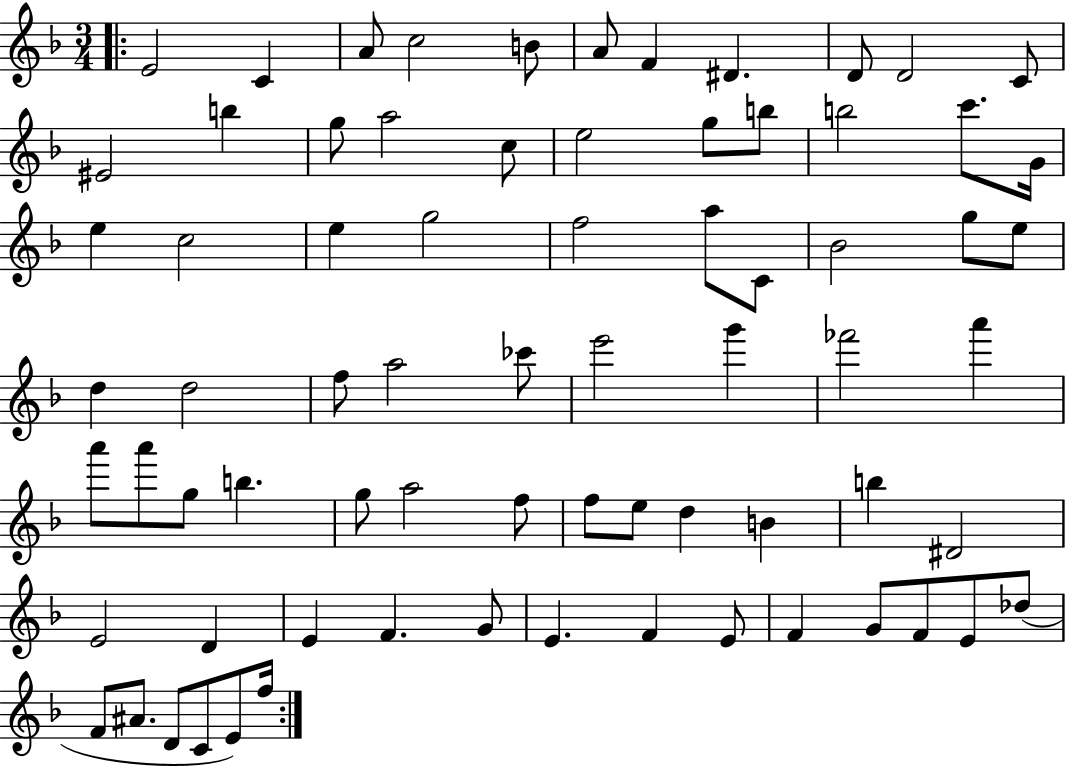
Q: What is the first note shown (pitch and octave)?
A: E4